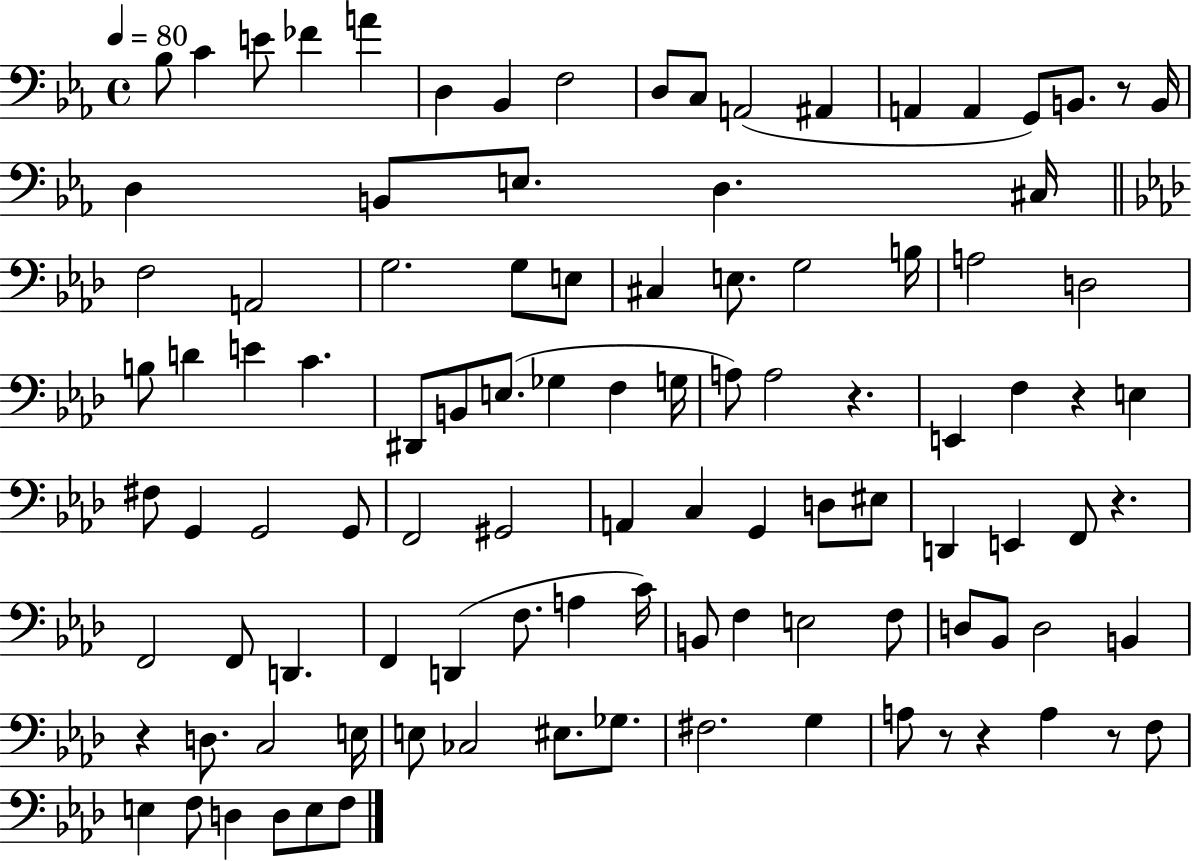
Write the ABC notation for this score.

X:1
T:
M:C
L:1/8
Q:1/4=80
K:Eb clef=bass
B, C2 =E _F2 =A2 | D,2 B,,2 F,4 | D, C, (=A,,4 ^A,,2 | =A,,2 =A,,2 G,,) =B,,3/2 z =B,,/2 |
D,2 =B,, =E,3/2 D,3 ^C,/2 ||
K:Fm clef=bass
F,4 =A,,4 | G,6 G, =E, | ^C,2 =E,3/2 G,4 =B,/2 | =A,4 =D,4 |
=B, =D2 =E2 C3 | ^D,, =B,, (=E,3/2 _G,2 F,2 =G,/2 | =A,) =A,4 z3 | =E,,2 F,2 z2 =E,2 |
^F, G,,2 G,,4 G,, | F,,4 ^G,,4 | =A,,2 C,2 G,,2 =D, ^E, | =D,,2 =E,,2 F,, z3 |
F,,4 F,, =D,,3 | F,,2 (=D,,2 F,3/2 =A,2 C/2) | =B,, F,2 =E,4 F, | =D, B,, =D,4 =B,,2 |
z2 =D,3/2 C,4 =E,/2 | =E, _C,4 ^E,3/2 _G,3/2 | ^F,6 G,2 | =A, z z2 =A,2 z F, |
=E,2 F, =D,2 =D, =E, F, |]